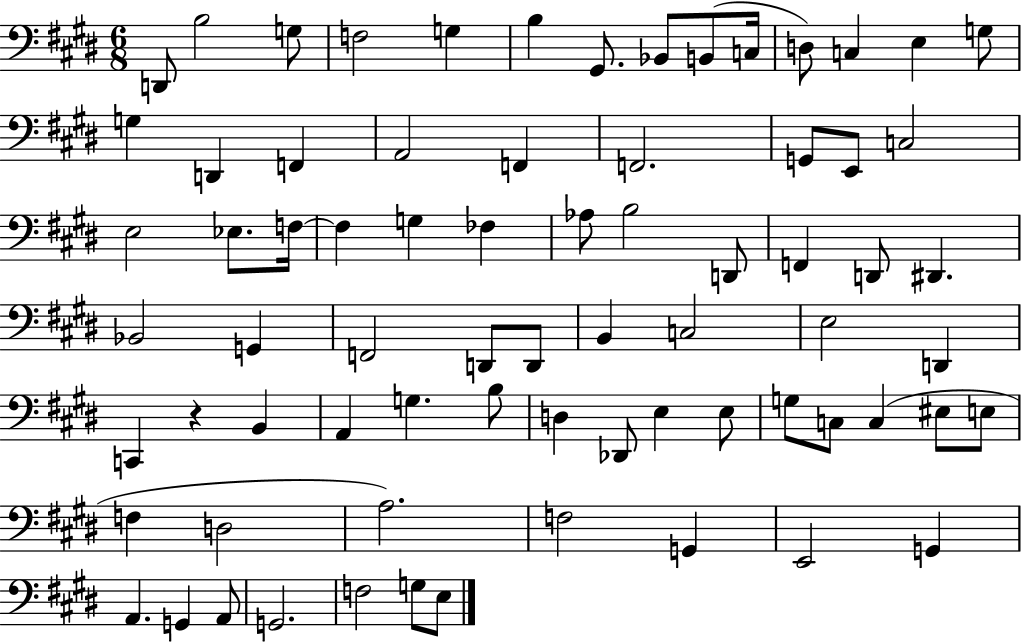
{
  \clef bass
  \numericTimeSignature
  \time 6/8
  \key e \major
  d,8 b2 g8 | f2 g4 | b4 gis,8. bes,8 b,8( c16 | d8) c4 e4 g8 | \break g4 d,4 f,4 | a,2 f,4 | f,2. | g,8 e,8 c2 | \break e2 ees8. f16~ | f4 g4 fes4 | aes8 b2 d,8 | f,4 d,8 dis,4. | \break bes,2 g,4 | f,2 d,8 d,8 | b,4 c2 | e2 d,4 | \break c,4 r4 b,4 | a,4 g4. b8 | d4 des,8 e4 e8 | g8 c8 c4( eis8 e8 | \break f4 d2 | a2.) | f2 g,4 | e,2 g,4 | \break a,4. g,4 a,8 | g,2. | f2 g8 e8 | \bar "|."
}